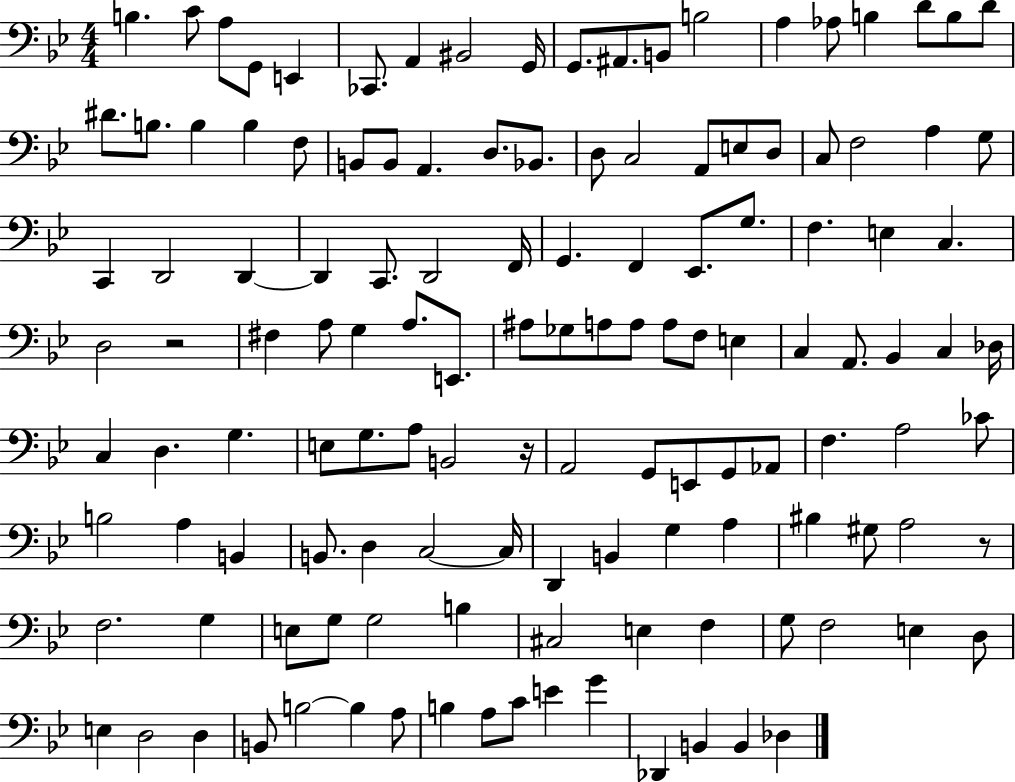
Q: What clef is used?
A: bass